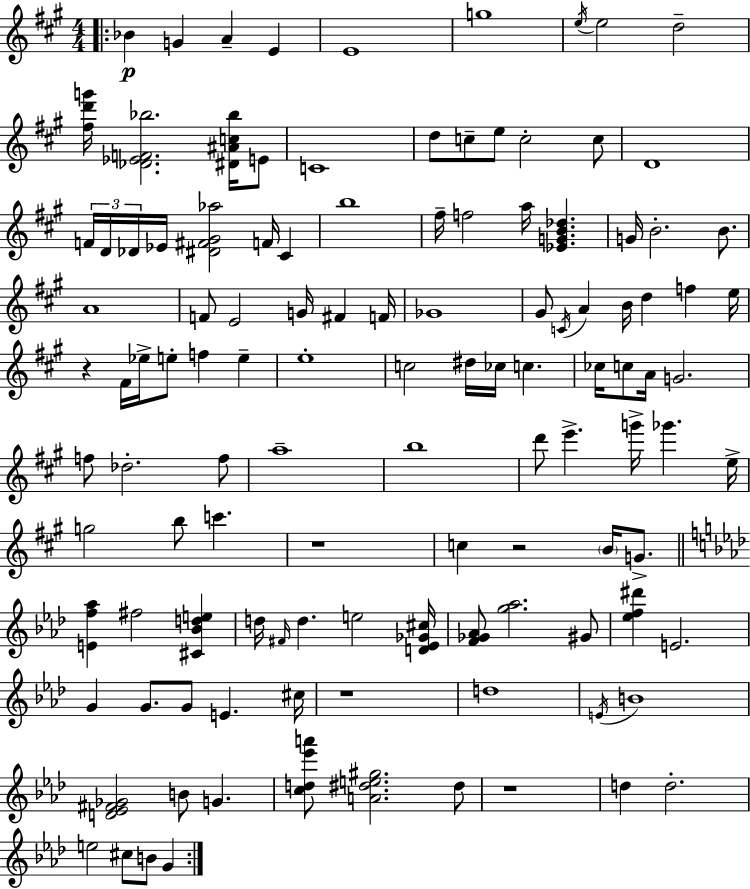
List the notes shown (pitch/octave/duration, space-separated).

Bb4/q G4/q A4/q E4/q E4/w G5/w {E5/s} E5/h D5/h [F#5,D6,G6]/s [Db4,Eb4,F4,Bb5]/h. [D#4,A#4,C5,Bb5]/s E4/e C4/w D5/e C5/e E5/e C5/h C5/e D4/w 3(F4/s D4/s Db4/s) Eb4/s [D#4,F#4,G#4,Ab5]/h F4/s C#4/q B5/w F#5/s F5/h A5/s [Eb4,G4,B4,Db5]/q. G4/s B4/h. B4/e. A4/w F4/e E4/h G4/s F#4/q F4/s Gb4/w G#4/e {C4/s} A4/q B4/s D5/q F5/q E5/s R/q F#4/s Eb5/s E5/e F5/q E5/q E5/w C5/h D#5/s Cb5/s C5/q. Cb5/s C5/e A4/s G4/h. F5/e Db5/h. F5/e A5/w B5/w D6/e E6/q. G6/s Gb6/q. E5/s G5/h B5/e C6/q. R/w C5/q R/h B4/s G4/e. [E4,F5,Ab5]/q F#5/h [C#4,Bb4,D5,E5]/q D5/s {F#4/s} D5/q. E5/h [D4,Eb4,Gb4,C#5]/s [F4,Gb4,Ab4]/e [G5,Ab5]/h. G#4/e [Eb5,F5,D#6]/q E4/h. G4/q G4/e. G4/e E4/q. C#5/s R/w D5/w {E4/s} B4/w [D4,Eb4,F#4,Gb4]/h B4/e G4/q. [C5,D5,Eb6,A6]/e [A4,D#5,E5,G#5]/h. D#5/e R/w D5/q D5/h. E5/h C#5/e B4/e G4/q